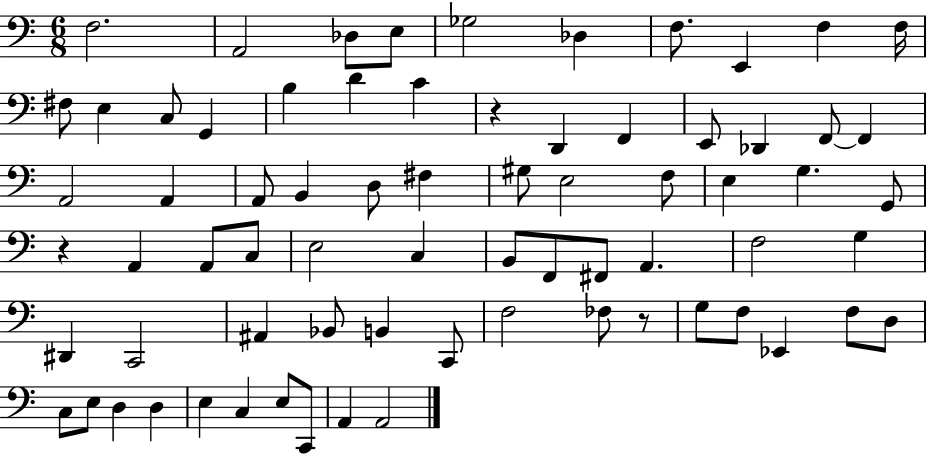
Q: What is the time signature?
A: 6/8